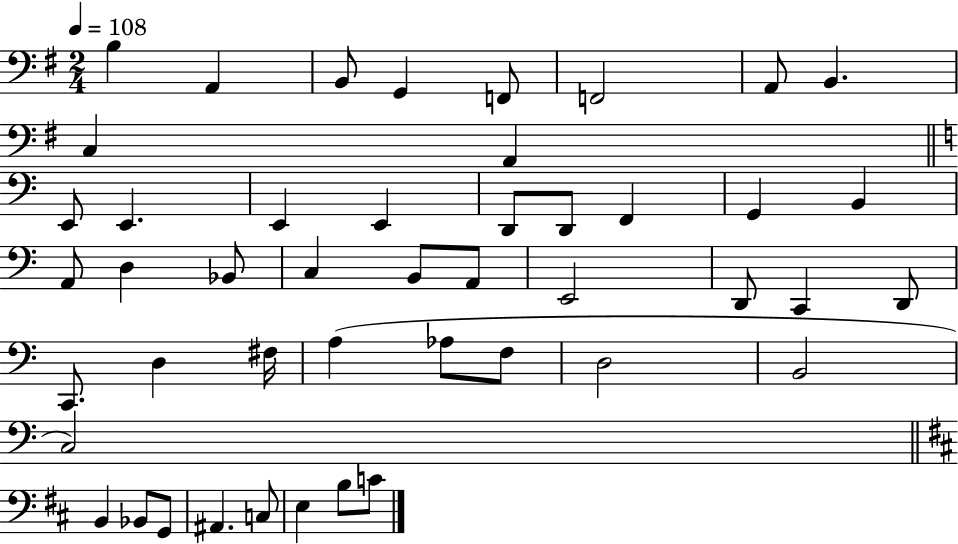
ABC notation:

X:1
T:
M:2/4
L:1/8
Q:1/4=108
K:G clef=bass
B,2 A,,2 | B,, G,,2 =F,, | =F,,4 | A,, B,,3 |
C,2 A,,2 ||
K:Am clef=bass
E,, E,,3 | E,,2 E,,2 | D,, D,, F,,2 | G,,2 B,,2 |
A,, D,2 _B,, | C,2 B,, A,, | E,,4 | D,, C,,2 D,, |
C,,3/2 D,2 ^F,/2 | (A,2 _A, F, | D,4 | B,,4 |
C,4) ||
K:Bm clef=bass
B,,2 _B,, G,, | ^A,,3 =C, | E,2 B, =C |]